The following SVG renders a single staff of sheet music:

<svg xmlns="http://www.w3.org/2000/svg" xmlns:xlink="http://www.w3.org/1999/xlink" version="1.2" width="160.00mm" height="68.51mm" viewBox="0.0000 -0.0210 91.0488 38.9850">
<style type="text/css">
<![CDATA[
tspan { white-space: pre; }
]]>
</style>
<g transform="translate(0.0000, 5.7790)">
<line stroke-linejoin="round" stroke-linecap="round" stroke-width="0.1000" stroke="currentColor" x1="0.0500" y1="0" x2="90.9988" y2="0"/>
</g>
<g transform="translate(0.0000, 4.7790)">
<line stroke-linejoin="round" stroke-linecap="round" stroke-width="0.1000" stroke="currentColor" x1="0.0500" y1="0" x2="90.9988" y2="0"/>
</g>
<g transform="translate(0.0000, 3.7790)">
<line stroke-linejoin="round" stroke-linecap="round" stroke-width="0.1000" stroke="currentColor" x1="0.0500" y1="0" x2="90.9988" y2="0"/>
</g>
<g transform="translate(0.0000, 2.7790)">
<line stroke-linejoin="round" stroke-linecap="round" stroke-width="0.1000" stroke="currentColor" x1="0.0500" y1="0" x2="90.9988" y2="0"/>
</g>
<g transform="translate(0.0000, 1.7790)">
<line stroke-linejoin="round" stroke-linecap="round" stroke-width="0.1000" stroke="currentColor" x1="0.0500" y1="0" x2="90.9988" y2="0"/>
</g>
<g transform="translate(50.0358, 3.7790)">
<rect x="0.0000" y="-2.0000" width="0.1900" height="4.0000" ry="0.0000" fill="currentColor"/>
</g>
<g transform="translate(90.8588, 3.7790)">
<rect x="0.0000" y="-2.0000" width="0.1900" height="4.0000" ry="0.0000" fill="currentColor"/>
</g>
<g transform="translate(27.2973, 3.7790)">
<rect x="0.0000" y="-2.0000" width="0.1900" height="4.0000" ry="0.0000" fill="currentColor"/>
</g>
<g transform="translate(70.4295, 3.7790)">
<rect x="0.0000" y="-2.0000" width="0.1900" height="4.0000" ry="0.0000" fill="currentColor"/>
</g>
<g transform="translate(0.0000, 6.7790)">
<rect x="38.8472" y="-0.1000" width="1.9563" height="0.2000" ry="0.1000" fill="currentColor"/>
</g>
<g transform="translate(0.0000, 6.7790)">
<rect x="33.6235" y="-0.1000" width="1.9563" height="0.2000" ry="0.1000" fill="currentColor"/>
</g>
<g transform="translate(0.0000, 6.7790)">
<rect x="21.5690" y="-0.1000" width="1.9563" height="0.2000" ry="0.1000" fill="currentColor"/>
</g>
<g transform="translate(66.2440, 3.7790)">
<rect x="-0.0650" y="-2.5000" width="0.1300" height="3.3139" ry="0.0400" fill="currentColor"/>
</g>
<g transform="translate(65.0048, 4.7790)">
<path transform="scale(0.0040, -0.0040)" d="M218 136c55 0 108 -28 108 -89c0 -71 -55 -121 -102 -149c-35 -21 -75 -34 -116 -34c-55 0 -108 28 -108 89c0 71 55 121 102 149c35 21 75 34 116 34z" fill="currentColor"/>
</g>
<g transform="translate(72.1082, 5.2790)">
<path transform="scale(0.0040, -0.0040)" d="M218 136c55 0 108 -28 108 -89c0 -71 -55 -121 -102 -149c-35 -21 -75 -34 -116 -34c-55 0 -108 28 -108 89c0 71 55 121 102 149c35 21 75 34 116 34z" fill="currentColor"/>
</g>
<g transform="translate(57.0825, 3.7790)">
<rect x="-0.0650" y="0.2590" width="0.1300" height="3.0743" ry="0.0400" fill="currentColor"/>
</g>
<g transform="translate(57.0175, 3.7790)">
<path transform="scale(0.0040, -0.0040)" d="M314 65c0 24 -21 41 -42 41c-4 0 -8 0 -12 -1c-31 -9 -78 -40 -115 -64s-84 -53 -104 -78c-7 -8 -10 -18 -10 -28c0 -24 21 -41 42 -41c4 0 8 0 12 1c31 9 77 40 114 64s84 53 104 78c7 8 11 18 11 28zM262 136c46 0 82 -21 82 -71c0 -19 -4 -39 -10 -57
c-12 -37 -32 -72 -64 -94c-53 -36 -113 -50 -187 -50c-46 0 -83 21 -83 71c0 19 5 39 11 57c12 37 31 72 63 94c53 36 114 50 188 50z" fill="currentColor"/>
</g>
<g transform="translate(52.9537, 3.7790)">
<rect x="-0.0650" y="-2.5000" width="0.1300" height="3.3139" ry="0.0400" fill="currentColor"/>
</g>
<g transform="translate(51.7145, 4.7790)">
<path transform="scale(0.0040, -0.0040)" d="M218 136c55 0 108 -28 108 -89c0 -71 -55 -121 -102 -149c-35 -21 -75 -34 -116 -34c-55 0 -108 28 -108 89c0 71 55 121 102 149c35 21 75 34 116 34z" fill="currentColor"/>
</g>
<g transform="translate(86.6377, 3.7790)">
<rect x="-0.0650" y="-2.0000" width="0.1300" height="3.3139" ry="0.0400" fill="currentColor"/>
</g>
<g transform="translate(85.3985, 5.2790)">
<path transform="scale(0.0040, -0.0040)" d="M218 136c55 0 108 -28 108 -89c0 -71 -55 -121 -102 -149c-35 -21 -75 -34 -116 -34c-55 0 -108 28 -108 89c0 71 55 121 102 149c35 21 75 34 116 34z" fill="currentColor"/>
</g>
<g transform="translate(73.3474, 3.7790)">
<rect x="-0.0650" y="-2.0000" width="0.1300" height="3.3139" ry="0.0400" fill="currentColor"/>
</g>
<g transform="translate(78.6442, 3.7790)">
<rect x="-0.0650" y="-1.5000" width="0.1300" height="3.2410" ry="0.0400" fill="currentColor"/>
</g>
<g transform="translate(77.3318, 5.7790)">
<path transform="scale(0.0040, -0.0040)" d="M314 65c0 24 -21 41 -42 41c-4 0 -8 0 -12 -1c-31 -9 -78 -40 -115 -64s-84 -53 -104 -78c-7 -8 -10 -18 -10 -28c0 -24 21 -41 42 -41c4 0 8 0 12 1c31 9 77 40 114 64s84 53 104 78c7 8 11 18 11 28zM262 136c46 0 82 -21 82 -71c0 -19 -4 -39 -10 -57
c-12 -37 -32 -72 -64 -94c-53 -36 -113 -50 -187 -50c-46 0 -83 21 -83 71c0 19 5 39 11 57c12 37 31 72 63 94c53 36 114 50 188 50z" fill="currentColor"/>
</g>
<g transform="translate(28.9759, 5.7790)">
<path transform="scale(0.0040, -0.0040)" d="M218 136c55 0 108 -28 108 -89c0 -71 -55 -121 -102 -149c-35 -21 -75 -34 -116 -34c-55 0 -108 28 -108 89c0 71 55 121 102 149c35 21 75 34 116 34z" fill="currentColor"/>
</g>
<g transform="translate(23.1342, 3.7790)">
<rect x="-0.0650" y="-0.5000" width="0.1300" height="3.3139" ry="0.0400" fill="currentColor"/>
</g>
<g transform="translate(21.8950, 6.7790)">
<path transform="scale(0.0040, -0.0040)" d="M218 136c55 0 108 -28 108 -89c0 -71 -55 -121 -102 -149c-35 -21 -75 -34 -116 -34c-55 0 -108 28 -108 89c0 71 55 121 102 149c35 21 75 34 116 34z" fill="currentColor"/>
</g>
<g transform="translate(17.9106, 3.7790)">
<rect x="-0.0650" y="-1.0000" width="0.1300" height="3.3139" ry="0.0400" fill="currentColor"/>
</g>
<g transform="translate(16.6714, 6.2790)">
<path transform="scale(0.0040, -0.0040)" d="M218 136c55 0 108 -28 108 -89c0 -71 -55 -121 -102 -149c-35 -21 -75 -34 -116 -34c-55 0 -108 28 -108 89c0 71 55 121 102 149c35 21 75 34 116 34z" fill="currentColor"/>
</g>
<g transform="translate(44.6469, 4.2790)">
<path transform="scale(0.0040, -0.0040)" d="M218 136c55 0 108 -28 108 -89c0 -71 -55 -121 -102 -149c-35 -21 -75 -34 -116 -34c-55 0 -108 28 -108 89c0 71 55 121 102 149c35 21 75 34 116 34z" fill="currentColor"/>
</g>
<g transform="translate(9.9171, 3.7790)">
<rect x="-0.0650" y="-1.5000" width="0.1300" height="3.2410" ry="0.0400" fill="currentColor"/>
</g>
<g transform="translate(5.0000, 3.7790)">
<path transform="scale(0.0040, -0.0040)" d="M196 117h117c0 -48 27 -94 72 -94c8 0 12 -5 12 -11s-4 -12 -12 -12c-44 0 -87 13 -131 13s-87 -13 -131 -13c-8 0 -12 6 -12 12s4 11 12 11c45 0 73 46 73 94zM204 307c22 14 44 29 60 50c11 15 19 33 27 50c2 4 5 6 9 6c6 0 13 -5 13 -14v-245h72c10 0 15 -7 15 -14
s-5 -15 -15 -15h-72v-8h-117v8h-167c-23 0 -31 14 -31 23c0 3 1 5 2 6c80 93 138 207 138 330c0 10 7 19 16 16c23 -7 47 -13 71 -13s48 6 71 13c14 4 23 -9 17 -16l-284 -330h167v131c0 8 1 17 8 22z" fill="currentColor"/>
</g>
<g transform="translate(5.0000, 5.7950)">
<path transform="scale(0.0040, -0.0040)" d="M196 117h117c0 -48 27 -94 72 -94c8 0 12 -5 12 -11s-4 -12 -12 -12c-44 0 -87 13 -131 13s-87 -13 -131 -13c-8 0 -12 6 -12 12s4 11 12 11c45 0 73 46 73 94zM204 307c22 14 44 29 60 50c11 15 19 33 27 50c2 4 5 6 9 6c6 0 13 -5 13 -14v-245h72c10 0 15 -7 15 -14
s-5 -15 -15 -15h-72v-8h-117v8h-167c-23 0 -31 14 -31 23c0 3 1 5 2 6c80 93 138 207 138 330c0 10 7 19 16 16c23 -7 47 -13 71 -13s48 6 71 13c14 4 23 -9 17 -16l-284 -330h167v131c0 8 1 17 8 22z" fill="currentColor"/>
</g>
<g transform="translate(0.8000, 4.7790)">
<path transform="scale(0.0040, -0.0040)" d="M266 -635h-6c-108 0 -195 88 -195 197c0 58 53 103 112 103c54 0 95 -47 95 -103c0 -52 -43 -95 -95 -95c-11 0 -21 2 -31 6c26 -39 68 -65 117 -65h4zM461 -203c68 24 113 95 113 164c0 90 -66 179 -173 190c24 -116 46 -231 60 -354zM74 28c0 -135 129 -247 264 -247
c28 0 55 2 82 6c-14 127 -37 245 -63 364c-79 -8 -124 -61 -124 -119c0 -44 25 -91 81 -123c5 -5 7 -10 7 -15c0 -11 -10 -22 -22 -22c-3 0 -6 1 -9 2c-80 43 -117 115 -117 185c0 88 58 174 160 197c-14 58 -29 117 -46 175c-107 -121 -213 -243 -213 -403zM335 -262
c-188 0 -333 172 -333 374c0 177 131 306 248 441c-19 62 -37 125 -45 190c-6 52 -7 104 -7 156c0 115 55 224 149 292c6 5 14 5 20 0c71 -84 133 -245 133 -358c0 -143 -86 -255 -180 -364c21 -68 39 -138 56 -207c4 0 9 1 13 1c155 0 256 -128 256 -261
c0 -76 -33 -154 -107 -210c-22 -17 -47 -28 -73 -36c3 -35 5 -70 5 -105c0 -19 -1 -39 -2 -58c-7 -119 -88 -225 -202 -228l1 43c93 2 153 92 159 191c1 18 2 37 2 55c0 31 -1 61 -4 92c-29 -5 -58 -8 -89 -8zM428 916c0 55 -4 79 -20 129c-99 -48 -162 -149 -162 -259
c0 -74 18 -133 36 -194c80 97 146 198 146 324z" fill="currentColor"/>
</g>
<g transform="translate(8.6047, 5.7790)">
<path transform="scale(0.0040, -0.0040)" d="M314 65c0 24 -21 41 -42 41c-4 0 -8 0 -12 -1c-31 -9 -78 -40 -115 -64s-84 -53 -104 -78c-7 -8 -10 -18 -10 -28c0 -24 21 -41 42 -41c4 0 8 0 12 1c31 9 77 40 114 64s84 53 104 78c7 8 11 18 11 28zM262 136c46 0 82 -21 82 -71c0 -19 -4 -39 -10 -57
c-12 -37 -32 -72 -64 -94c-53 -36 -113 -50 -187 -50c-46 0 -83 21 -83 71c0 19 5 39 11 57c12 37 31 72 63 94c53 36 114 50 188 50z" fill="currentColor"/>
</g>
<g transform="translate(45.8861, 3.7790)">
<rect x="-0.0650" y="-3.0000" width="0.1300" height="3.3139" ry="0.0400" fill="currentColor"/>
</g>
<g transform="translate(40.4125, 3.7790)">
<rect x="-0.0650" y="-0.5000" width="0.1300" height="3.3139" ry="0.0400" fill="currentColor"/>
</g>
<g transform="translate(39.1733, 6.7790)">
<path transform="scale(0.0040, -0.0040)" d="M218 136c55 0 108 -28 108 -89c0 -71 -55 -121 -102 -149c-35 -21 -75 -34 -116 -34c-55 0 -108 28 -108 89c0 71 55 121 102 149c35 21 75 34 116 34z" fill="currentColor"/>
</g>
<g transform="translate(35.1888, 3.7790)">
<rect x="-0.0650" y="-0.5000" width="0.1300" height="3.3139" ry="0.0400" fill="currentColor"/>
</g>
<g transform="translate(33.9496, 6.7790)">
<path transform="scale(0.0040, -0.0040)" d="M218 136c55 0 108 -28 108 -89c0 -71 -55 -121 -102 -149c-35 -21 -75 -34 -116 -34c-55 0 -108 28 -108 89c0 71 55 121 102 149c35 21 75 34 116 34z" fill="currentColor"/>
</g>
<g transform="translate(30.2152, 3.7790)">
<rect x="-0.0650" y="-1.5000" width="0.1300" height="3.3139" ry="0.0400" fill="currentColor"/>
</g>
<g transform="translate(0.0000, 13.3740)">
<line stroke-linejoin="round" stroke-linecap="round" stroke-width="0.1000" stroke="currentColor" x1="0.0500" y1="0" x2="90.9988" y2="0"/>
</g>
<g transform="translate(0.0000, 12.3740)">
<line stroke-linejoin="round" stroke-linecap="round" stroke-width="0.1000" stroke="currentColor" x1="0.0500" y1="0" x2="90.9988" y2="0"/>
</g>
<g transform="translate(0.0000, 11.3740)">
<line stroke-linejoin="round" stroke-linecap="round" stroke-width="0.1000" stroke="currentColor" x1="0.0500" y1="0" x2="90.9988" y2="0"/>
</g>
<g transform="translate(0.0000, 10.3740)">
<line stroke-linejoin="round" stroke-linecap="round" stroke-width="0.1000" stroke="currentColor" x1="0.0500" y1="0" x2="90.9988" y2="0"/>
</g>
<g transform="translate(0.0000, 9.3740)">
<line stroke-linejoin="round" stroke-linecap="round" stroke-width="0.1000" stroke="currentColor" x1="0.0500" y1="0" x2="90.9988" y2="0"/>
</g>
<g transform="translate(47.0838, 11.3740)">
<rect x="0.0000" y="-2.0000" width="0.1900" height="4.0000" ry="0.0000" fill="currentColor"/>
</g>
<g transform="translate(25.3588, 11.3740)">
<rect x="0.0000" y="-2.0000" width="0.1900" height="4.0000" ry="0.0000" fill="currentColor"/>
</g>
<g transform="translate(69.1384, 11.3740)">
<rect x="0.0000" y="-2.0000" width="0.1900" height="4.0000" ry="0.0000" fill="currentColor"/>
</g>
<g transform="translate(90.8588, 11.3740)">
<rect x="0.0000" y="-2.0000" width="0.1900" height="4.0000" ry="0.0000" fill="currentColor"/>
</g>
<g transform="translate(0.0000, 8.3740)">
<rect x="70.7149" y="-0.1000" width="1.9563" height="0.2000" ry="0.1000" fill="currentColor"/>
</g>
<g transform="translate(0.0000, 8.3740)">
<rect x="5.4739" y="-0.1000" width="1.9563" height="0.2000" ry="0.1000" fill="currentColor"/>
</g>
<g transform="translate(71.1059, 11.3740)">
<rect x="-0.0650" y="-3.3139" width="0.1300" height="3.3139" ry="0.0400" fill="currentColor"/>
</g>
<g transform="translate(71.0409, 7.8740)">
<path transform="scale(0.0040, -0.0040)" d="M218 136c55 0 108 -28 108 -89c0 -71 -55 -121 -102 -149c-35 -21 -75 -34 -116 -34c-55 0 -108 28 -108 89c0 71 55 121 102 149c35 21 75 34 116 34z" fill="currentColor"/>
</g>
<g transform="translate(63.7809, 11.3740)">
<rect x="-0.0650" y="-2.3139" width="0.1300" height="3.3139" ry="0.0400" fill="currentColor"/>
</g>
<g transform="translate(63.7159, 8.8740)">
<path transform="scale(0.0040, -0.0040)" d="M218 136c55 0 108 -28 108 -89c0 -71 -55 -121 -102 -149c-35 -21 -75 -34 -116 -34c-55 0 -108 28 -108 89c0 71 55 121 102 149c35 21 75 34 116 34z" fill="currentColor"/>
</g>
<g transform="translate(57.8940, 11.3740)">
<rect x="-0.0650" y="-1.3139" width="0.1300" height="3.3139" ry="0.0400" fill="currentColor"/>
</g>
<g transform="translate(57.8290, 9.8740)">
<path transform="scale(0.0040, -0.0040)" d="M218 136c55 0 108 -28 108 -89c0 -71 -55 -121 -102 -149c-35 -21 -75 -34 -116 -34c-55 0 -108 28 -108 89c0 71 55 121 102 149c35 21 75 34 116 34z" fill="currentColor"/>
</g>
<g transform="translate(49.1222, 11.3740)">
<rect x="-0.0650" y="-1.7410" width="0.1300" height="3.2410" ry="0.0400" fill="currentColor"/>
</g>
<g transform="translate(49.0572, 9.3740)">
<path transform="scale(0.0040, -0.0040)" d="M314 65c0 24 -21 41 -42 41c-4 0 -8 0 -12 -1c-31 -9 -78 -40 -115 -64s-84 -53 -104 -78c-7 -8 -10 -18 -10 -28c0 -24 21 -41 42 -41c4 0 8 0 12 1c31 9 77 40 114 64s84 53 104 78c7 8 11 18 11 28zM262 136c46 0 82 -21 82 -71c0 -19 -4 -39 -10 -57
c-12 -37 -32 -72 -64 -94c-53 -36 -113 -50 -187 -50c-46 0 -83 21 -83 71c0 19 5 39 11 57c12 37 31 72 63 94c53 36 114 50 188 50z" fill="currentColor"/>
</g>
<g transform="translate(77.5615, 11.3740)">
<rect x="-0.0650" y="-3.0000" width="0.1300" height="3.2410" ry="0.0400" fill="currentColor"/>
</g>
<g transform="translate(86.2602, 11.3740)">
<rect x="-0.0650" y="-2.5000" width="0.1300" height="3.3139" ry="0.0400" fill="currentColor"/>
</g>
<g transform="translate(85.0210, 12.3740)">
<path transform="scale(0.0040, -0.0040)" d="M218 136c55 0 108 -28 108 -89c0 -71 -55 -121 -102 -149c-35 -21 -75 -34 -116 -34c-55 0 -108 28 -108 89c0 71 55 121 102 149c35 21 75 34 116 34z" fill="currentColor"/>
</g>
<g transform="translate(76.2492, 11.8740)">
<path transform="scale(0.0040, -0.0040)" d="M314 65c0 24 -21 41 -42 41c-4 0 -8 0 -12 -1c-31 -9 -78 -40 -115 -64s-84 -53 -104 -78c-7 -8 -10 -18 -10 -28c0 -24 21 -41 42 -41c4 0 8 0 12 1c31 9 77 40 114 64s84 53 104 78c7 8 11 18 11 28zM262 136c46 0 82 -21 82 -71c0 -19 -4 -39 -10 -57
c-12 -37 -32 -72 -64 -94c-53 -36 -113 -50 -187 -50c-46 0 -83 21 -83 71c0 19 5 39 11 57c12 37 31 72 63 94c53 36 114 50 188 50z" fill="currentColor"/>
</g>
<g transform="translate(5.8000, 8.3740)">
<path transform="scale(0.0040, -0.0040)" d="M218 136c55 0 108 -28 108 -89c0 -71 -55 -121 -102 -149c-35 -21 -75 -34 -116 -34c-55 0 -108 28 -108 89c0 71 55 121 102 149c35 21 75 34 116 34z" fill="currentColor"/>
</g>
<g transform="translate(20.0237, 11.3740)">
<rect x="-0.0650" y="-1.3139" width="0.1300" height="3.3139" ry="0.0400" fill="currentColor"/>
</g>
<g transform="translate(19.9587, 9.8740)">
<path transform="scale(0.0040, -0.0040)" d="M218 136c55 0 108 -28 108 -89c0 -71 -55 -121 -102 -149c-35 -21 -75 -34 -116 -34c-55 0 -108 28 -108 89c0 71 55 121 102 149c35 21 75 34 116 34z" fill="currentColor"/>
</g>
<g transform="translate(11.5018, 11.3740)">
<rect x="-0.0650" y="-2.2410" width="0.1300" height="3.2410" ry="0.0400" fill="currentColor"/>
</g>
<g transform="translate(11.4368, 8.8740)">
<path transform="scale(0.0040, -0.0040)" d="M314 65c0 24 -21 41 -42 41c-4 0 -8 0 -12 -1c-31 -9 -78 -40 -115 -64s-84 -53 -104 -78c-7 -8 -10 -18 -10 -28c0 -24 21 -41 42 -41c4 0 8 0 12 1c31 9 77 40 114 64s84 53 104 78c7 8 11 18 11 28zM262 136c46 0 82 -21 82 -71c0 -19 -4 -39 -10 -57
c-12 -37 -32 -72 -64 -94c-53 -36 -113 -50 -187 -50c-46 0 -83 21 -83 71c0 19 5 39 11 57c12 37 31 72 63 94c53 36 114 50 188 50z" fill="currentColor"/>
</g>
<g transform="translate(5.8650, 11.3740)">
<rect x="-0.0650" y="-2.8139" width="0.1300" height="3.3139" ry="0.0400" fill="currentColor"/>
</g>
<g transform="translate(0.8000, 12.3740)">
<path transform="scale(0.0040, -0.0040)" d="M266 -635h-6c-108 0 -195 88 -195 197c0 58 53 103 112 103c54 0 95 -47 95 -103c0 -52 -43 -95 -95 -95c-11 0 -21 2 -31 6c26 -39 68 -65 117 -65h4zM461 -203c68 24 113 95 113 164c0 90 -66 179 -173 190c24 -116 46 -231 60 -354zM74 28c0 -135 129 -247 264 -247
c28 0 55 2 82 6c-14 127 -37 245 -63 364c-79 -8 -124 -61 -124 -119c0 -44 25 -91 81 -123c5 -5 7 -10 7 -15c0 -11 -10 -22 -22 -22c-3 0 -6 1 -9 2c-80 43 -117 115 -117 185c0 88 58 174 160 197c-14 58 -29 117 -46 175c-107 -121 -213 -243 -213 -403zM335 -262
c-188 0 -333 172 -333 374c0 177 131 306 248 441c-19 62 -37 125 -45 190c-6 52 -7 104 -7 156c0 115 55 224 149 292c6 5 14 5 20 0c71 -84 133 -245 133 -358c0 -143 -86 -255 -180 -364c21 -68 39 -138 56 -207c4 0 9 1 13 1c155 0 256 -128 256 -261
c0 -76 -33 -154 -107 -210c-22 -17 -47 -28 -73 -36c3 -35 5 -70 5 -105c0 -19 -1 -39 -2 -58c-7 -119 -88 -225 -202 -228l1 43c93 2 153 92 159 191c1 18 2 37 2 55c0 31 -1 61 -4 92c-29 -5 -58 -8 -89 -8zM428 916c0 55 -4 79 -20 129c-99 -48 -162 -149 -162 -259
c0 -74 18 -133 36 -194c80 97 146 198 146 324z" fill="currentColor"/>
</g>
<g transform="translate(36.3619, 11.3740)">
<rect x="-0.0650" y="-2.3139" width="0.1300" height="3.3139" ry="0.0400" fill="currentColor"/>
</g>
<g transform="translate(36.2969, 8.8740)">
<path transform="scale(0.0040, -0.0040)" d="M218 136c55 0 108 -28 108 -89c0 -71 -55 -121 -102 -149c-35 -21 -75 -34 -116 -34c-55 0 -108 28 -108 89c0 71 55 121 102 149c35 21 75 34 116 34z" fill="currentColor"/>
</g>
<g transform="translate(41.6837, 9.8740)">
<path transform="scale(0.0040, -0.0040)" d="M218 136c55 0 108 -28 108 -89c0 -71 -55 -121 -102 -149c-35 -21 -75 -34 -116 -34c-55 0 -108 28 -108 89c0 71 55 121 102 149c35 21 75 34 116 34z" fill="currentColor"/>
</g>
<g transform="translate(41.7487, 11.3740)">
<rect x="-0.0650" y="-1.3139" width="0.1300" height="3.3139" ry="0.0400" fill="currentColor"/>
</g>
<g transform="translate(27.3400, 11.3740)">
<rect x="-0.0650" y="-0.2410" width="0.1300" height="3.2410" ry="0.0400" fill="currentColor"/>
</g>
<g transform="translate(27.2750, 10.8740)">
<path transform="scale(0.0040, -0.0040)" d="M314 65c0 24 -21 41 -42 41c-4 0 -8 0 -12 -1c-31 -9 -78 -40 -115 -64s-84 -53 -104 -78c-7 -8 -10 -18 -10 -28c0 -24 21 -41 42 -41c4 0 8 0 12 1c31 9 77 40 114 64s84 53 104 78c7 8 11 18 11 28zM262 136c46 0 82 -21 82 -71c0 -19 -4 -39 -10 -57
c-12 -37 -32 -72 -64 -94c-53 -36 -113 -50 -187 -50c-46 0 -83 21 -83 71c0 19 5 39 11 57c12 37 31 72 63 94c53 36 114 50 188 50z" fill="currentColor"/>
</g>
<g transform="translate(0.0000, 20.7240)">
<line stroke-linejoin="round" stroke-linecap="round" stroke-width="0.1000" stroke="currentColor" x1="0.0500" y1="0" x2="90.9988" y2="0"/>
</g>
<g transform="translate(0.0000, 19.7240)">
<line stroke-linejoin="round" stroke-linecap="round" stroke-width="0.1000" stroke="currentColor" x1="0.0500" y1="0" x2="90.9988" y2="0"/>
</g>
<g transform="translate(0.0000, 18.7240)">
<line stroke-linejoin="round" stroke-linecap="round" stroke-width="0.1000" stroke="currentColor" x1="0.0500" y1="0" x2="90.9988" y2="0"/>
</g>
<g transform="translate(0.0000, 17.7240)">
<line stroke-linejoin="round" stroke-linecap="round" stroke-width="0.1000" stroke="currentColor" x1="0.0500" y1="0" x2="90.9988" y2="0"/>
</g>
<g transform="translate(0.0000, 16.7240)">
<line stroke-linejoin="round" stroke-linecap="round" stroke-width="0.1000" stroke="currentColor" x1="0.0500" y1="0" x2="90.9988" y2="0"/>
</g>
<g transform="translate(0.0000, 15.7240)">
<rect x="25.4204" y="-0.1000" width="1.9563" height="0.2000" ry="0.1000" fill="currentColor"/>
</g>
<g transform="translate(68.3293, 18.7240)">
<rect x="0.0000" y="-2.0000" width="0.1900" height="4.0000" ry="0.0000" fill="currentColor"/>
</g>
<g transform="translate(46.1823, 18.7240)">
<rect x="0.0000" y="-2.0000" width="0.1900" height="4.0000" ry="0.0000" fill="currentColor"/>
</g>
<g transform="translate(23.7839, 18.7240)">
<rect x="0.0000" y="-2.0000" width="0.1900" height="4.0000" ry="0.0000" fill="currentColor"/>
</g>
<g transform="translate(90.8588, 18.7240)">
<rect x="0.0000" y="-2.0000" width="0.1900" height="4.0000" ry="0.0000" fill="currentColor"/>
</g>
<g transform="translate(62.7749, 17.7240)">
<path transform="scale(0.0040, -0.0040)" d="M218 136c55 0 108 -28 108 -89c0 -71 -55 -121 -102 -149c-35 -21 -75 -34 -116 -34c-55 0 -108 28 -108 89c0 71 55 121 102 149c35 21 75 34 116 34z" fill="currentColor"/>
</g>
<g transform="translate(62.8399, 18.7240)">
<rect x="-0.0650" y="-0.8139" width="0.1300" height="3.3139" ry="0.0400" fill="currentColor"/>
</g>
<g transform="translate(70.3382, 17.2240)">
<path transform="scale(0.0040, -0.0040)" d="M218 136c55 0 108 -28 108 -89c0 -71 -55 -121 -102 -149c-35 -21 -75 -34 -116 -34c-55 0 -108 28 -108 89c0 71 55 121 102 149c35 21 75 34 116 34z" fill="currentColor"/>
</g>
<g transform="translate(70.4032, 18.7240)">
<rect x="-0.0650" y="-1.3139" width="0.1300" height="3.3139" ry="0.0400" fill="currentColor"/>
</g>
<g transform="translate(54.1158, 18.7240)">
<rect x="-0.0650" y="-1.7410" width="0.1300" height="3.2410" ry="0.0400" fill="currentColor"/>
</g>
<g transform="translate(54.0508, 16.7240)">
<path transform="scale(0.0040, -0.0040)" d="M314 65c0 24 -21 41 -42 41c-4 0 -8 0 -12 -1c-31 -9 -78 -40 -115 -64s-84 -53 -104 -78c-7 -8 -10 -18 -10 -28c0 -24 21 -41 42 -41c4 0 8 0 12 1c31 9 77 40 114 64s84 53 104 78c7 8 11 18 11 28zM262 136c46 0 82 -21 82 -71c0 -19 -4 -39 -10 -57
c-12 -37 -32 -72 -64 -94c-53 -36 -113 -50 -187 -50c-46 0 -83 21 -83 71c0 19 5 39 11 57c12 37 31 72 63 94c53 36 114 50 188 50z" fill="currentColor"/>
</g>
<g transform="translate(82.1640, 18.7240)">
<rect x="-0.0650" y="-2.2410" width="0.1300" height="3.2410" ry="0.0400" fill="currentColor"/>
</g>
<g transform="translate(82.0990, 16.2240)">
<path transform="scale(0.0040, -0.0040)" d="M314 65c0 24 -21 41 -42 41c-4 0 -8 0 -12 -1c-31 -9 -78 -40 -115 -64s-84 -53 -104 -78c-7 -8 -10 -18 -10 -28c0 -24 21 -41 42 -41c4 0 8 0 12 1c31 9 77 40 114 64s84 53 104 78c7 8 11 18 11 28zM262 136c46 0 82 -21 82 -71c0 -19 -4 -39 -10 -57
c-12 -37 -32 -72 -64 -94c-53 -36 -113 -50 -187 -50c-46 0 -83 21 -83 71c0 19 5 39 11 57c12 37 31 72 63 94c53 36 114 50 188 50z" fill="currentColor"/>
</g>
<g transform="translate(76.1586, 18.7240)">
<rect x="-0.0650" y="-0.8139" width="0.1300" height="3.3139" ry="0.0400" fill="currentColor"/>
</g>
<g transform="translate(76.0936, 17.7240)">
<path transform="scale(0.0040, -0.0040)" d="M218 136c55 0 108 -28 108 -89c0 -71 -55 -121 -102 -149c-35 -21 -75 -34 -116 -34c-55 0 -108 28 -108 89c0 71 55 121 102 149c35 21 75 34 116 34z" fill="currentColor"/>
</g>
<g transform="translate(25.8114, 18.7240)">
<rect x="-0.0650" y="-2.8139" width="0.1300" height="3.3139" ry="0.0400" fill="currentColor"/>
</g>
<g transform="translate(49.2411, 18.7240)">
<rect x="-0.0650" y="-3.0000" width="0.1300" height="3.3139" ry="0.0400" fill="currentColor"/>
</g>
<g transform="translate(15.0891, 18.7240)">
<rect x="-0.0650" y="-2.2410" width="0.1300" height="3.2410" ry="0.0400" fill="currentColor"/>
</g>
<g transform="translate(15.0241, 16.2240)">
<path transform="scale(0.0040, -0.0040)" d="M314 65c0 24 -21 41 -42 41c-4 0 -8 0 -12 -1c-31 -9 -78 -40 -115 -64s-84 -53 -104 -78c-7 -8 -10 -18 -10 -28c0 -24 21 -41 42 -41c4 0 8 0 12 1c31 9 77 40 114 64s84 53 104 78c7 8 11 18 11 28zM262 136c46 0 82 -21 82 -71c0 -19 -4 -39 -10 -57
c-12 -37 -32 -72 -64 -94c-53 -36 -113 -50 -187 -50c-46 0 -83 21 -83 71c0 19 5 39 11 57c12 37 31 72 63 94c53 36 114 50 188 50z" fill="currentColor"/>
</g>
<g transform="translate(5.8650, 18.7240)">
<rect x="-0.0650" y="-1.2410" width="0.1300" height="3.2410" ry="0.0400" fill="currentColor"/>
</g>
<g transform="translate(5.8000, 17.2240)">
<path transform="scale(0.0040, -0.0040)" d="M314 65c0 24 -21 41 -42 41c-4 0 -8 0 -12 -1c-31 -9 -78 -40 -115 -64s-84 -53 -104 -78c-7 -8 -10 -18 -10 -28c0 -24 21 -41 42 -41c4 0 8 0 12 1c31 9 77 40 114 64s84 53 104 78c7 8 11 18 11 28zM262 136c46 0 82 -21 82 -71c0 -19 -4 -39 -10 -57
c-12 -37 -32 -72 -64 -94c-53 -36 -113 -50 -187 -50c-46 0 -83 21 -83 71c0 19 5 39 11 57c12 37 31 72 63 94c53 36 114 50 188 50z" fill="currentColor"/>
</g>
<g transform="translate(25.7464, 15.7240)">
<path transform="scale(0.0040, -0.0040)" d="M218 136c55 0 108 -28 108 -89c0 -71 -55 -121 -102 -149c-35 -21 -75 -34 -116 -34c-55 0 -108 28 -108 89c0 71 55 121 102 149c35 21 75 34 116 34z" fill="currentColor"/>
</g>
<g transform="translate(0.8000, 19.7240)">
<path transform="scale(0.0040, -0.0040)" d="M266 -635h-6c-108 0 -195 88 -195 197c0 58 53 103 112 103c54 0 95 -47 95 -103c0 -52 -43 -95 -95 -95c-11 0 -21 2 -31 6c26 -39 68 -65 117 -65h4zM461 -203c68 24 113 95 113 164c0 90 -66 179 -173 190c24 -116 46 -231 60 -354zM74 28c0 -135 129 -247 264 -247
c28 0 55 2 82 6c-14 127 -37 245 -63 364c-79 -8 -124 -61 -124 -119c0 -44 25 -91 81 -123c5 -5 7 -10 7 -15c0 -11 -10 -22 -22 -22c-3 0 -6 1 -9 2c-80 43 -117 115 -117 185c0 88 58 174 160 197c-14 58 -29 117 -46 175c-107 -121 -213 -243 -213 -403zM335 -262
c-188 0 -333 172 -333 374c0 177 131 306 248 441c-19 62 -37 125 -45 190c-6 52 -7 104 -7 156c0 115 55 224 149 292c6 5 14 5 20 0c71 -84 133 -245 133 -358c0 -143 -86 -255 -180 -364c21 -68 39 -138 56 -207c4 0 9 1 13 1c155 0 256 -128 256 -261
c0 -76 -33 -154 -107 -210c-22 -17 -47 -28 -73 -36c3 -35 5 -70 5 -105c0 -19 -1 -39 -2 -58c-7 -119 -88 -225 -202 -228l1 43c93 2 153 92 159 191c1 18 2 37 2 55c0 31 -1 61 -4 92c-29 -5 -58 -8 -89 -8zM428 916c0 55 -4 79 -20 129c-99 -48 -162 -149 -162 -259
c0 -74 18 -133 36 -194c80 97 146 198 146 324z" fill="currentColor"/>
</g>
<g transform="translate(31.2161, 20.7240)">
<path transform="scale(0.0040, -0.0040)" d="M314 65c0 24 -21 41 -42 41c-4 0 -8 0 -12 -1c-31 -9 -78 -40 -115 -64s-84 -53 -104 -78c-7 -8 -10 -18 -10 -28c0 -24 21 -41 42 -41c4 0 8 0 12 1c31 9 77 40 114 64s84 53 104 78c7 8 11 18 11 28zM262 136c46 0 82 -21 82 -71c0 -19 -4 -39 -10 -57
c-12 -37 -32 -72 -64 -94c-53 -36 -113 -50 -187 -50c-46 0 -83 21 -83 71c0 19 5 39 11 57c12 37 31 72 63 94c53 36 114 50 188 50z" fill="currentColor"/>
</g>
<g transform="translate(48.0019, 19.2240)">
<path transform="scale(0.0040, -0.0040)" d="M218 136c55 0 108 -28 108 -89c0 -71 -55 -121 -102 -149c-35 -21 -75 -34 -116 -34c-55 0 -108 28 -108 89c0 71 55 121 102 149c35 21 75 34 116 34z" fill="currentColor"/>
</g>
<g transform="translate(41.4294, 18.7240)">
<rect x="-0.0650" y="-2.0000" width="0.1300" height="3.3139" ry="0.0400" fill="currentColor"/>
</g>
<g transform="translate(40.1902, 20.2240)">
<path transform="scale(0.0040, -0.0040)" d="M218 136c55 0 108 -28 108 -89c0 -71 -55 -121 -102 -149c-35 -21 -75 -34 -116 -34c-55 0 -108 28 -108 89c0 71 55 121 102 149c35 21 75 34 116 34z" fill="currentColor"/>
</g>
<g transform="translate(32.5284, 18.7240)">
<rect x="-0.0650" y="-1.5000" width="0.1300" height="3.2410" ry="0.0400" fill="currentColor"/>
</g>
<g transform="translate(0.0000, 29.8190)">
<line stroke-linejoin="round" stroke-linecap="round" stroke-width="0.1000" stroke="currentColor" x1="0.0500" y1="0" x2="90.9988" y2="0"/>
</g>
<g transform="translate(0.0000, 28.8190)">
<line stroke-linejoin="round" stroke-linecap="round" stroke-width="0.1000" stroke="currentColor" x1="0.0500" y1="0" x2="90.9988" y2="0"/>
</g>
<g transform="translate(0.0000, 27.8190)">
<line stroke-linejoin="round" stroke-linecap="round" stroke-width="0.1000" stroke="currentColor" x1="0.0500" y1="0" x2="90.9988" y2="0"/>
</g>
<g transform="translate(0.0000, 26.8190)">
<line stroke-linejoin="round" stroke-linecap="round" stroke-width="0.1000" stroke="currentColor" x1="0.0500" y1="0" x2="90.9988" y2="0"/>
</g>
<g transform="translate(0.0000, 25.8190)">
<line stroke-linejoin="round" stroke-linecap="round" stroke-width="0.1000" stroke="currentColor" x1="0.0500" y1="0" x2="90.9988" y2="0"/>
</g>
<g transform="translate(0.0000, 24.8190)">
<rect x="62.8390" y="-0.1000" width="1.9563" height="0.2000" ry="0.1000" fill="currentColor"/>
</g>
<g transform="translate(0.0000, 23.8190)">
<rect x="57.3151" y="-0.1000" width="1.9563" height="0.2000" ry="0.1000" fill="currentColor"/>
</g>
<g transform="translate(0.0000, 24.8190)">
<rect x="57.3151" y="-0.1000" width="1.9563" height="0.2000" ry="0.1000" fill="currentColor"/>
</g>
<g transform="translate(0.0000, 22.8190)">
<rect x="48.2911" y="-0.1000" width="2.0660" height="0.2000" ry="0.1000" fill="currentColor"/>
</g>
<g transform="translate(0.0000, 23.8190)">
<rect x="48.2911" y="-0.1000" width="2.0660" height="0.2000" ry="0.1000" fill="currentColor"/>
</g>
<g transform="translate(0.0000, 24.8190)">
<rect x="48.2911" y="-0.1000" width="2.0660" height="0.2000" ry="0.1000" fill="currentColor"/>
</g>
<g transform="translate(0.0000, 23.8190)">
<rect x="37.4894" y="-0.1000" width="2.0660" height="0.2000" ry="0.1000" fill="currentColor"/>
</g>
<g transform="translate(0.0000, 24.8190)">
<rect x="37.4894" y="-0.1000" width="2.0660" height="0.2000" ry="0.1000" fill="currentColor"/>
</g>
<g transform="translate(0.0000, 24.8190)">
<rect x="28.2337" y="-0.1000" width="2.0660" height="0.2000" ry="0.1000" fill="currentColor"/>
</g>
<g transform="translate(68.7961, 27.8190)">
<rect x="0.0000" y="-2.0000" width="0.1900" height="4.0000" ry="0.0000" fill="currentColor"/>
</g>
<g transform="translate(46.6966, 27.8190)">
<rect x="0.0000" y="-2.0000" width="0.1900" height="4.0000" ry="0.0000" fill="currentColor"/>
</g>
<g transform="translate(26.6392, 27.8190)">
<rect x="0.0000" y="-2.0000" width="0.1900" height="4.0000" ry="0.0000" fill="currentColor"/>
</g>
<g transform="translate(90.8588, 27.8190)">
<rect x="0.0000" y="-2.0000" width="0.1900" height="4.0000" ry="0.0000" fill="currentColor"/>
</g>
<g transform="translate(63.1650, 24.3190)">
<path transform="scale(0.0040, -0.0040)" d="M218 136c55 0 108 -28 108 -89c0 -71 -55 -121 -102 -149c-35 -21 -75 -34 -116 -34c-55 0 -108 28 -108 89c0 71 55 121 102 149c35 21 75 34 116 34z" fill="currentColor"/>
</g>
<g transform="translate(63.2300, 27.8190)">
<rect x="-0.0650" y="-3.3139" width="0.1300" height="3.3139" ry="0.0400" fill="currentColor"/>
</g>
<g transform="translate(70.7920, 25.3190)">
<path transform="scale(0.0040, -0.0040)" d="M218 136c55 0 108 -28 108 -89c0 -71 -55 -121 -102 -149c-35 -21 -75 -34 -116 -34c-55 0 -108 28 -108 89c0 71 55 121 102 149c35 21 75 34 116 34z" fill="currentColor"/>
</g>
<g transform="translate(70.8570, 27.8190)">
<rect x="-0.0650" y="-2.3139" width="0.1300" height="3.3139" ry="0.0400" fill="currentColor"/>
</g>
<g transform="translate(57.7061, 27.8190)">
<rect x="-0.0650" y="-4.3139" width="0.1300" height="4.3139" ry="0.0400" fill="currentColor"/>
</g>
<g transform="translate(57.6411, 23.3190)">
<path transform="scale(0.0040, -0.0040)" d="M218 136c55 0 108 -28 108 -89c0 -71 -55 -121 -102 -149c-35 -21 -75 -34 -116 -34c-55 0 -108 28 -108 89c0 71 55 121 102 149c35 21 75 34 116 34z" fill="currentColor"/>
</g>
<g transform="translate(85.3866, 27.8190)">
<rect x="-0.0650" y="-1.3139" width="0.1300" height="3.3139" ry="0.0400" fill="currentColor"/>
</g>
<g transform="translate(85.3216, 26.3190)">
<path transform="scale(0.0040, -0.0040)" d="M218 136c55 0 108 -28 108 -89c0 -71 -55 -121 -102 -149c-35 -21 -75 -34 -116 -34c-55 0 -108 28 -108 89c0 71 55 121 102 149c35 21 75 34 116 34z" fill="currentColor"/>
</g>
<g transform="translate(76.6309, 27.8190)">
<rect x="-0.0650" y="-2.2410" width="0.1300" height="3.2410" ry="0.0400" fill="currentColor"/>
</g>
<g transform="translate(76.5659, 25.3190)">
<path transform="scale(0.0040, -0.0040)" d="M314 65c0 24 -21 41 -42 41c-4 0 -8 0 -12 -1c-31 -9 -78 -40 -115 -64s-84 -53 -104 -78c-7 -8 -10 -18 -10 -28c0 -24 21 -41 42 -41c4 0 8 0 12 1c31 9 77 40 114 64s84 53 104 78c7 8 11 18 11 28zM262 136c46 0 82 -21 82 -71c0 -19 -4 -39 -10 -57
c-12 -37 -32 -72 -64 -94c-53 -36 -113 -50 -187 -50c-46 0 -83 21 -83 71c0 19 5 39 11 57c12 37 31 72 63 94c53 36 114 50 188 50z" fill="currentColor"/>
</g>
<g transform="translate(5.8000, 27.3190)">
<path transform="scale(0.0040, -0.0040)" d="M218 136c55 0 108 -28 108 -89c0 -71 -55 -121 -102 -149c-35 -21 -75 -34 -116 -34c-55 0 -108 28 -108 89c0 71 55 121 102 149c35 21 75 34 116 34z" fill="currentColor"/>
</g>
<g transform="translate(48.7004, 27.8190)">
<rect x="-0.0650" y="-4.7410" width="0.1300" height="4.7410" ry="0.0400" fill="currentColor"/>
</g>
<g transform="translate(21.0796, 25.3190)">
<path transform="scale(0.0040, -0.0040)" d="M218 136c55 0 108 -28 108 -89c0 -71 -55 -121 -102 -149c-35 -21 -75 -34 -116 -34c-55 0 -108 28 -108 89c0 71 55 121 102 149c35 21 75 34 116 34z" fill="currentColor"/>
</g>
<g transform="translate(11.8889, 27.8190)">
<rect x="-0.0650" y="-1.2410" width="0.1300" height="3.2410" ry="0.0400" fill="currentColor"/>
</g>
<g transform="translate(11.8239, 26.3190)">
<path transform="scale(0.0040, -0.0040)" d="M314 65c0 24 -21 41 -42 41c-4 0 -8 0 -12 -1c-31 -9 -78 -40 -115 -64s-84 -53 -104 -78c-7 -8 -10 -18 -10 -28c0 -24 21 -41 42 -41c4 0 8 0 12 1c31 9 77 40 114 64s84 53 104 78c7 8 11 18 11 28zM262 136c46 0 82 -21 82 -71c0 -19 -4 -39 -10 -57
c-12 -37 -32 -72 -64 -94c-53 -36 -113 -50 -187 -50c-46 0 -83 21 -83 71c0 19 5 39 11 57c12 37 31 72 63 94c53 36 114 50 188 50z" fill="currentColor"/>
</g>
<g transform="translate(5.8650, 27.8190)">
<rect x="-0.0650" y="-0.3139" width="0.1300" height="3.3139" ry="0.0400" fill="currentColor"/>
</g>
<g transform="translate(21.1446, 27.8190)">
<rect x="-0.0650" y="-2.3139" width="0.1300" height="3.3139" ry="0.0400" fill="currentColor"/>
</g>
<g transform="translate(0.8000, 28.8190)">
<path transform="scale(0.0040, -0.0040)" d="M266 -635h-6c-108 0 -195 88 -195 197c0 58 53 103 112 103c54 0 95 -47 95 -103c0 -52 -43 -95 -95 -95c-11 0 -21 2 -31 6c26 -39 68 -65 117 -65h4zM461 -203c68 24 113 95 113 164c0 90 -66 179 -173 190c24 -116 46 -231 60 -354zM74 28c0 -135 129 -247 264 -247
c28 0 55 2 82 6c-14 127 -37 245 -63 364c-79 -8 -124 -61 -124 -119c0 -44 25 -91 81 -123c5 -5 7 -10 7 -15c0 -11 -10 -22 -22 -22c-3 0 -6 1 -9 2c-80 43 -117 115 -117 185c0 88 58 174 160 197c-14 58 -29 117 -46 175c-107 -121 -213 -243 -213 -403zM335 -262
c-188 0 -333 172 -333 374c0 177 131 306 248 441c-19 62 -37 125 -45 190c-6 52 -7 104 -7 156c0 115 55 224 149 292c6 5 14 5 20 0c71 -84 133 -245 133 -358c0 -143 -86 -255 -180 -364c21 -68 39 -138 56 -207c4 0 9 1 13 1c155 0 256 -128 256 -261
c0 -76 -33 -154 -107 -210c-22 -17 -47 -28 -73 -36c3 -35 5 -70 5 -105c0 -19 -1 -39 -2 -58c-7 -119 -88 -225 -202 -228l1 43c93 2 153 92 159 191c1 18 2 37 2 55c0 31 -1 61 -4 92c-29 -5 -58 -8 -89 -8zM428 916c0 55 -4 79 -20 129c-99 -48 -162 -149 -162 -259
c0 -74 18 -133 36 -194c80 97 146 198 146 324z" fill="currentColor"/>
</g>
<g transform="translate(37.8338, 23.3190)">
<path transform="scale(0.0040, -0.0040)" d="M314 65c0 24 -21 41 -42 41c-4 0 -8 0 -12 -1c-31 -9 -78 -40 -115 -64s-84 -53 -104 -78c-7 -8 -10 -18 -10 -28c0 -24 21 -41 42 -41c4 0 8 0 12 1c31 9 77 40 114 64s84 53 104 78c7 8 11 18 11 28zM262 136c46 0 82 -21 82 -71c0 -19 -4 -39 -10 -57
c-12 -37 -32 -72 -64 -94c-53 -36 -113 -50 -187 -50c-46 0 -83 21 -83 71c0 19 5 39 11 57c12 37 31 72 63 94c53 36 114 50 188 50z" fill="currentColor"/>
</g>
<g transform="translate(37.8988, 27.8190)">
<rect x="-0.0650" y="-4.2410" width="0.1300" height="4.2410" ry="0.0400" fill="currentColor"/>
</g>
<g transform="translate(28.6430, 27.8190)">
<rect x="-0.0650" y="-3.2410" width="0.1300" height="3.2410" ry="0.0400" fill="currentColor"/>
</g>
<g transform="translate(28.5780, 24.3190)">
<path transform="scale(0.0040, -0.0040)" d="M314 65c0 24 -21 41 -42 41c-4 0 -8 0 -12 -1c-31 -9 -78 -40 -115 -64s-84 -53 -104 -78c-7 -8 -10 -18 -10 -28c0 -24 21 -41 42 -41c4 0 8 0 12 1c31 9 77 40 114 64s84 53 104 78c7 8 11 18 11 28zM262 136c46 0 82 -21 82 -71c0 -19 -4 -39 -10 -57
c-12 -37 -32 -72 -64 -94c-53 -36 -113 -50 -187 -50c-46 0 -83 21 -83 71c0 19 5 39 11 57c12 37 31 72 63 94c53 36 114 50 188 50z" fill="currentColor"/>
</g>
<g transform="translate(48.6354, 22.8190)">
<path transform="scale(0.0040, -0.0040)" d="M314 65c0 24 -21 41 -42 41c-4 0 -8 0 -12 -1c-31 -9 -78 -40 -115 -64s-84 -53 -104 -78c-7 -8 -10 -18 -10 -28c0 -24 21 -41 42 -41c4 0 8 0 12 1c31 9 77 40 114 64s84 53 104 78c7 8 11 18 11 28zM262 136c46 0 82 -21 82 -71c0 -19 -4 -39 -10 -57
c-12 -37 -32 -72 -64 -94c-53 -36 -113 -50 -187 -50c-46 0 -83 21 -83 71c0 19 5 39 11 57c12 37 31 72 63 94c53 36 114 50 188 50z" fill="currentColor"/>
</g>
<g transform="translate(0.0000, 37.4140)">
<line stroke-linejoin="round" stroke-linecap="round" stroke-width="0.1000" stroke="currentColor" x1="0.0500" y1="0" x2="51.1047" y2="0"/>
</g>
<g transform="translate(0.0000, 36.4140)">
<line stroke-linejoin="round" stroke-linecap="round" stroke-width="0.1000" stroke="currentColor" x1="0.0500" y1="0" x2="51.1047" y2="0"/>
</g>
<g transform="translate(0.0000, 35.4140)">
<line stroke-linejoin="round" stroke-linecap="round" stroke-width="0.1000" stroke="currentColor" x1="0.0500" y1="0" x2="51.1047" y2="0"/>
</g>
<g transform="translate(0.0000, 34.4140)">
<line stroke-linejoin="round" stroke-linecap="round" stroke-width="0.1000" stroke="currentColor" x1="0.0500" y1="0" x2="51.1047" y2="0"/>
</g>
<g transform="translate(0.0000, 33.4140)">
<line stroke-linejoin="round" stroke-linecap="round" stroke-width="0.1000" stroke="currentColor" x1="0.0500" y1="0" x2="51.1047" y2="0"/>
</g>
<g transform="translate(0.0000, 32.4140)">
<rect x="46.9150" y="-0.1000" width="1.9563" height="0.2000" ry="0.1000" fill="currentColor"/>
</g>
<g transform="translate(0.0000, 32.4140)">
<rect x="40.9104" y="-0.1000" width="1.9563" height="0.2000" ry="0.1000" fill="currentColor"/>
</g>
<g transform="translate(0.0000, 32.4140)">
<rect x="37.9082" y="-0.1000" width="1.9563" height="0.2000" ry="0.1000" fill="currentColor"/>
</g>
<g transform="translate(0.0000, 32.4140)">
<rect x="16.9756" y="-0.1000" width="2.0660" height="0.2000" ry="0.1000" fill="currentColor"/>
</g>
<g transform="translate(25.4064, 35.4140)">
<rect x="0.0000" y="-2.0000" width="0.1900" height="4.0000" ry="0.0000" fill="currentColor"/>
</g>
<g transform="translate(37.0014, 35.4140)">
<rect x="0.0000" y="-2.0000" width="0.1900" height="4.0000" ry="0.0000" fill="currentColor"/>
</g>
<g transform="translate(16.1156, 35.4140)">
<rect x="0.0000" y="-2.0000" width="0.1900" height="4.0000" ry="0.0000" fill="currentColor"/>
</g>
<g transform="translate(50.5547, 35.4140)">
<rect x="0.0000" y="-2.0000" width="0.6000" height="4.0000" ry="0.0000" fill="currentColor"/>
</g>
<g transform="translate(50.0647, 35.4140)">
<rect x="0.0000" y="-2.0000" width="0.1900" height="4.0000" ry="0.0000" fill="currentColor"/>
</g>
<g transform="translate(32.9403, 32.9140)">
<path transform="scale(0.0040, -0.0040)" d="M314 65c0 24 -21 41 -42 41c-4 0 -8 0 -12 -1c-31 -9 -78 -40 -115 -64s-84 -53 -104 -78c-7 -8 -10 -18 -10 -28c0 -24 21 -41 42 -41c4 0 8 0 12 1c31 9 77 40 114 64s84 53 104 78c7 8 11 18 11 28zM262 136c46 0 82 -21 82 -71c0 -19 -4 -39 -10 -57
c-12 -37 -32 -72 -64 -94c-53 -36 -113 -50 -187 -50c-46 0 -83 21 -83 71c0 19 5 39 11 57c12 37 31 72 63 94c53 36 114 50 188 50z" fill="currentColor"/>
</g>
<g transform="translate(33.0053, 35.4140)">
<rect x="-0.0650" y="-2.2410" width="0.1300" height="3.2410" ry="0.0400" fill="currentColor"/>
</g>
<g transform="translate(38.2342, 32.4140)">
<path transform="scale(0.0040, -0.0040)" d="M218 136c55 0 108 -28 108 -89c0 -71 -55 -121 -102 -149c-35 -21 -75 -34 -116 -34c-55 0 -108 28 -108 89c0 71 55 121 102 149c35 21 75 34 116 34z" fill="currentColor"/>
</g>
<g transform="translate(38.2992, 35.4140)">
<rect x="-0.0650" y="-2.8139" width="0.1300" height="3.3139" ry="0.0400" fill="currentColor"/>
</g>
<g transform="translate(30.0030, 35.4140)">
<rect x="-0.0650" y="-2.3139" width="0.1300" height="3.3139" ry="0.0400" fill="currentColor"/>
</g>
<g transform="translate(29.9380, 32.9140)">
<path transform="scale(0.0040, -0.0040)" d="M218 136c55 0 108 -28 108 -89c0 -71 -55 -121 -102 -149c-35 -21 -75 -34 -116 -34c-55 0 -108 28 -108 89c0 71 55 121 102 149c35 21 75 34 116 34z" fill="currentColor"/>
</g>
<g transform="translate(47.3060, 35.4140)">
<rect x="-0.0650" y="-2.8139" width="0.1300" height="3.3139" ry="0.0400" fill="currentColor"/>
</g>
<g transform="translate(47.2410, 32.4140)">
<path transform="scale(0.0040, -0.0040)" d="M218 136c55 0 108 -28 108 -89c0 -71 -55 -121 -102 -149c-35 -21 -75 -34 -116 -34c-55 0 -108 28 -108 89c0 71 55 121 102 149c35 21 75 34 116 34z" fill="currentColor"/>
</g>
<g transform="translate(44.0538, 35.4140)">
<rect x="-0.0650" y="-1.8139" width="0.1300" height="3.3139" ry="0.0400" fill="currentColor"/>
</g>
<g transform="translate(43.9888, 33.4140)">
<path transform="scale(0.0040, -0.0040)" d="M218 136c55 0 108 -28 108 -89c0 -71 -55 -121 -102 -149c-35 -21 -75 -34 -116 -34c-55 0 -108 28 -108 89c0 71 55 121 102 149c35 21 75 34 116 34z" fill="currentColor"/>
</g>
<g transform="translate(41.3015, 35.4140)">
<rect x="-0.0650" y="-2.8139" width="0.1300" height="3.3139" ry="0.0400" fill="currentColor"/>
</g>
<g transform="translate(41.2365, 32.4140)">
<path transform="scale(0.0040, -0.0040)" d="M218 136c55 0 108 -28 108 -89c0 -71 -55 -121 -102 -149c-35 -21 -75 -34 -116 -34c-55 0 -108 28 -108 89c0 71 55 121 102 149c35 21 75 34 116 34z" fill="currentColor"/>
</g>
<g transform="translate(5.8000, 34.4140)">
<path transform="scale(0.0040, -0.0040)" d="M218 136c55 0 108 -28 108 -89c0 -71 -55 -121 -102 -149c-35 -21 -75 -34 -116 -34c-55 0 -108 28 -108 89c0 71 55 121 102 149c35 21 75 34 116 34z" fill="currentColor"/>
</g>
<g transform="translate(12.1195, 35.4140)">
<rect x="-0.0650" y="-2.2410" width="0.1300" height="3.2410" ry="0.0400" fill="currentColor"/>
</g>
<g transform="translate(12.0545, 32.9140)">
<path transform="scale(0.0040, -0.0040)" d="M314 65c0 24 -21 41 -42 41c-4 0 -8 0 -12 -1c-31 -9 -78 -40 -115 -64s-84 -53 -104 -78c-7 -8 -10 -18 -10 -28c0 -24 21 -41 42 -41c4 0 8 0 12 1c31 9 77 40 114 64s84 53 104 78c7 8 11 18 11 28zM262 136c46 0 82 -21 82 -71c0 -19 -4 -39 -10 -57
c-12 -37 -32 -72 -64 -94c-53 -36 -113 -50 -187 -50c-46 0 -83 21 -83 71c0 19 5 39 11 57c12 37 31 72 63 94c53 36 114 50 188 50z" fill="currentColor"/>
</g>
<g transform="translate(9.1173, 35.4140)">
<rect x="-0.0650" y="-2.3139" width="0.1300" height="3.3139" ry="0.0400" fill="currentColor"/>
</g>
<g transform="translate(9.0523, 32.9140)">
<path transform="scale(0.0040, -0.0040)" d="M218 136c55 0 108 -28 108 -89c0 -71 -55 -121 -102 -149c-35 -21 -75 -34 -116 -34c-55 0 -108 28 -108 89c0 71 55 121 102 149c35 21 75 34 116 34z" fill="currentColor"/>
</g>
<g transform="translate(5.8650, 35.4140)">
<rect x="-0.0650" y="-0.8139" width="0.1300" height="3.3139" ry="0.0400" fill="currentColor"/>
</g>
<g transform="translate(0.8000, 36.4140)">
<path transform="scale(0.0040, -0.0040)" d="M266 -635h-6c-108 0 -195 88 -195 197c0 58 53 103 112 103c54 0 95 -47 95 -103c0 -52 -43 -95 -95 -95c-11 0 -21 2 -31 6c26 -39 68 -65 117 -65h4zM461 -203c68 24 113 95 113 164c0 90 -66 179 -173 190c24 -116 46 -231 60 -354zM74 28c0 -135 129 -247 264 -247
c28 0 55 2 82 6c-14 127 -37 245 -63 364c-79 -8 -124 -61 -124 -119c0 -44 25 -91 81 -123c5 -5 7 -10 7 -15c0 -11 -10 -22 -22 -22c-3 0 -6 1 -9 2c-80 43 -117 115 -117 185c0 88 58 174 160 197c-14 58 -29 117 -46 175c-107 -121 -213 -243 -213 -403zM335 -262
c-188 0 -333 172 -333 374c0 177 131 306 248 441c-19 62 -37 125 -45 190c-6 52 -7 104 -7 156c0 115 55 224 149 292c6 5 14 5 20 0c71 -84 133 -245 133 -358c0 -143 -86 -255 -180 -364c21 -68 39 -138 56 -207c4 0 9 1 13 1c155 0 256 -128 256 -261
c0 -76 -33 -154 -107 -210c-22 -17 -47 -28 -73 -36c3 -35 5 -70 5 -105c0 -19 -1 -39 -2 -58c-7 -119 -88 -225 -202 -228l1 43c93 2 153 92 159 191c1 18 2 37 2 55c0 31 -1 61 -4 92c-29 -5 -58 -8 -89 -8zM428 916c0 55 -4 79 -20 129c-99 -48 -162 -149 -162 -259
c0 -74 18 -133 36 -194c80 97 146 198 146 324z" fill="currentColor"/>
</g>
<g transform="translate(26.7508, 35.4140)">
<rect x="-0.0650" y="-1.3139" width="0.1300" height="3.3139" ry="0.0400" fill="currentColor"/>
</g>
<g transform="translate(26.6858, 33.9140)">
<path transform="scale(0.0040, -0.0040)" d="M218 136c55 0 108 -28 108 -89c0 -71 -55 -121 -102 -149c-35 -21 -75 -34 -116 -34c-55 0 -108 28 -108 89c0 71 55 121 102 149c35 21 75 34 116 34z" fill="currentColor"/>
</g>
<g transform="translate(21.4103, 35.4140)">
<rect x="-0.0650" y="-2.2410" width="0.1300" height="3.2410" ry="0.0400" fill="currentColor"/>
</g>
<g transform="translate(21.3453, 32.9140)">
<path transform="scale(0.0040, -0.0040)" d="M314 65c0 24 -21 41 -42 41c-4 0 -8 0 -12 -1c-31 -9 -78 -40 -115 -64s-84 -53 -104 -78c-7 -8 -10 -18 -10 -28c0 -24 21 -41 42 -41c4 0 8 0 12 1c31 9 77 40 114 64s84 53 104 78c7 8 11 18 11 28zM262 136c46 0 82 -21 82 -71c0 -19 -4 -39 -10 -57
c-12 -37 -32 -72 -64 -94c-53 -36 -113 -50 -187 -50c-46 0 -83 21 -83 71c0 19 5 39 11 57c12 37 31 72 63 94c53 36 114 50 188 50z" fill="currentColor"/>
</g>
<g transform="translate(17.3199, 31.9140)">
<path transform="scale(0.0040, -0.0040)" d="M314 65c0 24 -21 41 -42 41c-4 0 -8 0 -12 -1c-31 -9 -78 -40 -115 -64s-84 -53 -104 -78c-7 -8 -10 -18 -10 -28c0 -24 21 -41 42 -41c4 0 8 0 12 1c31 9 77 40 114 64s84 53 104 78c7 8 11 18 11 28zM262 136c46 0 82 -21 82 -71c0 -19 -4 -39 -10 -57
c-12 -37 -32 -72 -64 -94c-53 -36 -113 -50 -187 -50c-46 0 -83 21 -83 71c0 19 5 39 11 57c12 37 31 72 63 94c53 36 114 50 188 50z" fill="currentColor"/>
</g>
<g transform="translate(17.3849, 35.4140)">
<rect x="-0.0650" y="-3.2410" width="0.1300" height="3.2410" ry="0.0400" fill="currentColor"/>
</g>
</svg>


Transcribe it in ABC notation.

X:1
T:
M:4/4
L:1/8
K:C
E4 D2 C2 | E2 C2 C2 A2 | G2 B4 G2 | F2 E4 F2 |
a2 g4 e2 | c4 g2 e2 | f4 e2 g2 | b2 A4 G2 |
e4 g4 | a2 E4 F2 | A2 f4 d2 | e2 d2 g4 |
c2 e4 g2 | b4 d'4 | e'4 d'2 b2 | g2 g4 e2 |
d2 g2 g4 | b4 g4 | e2 g2 g4 | a2 a2 f2 a2 |]